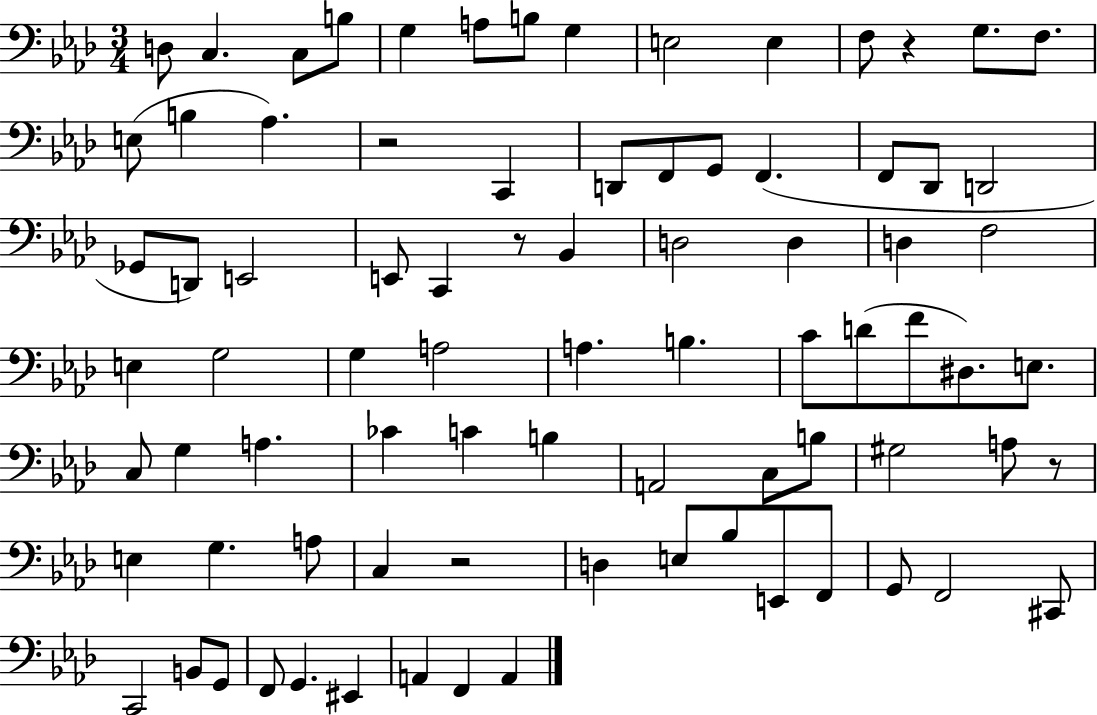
{
  \clef bass
  \numericTimeSignature
  \time 3/4
  \key aes \major
  d8 c4. c8 b8 | g4 a8 b8 g4 | e2 e4 | f8 r4 g8. f8. | \break e8( b4 aes4.) | r2 c,4 | d,8 f,8 g,8 f,4.( | f,8 des,8 d,2 | \break ges,8 d,8) e,2 | e,8 c,4 r8 bes,4 | d2 d4 | d4 f2 | \break e4 g2 | g4 a2 | a4. b4. | c'8 d'8( f'8 dis8.) e8. | \break c8 g4 a4. | ces'4 c'4 b4 | a,2 c8 b8 | gis2 a8 r8 | \break e4 g4. a8 | c4 r2 | d4 e8 bes8 e,8 f,8 | g,8 f,2 cis,8 | \break c,2 b,8 g,8 | f,8 g,4. eis,4 | a,4 f,4 a,4 | \bar "|."
}